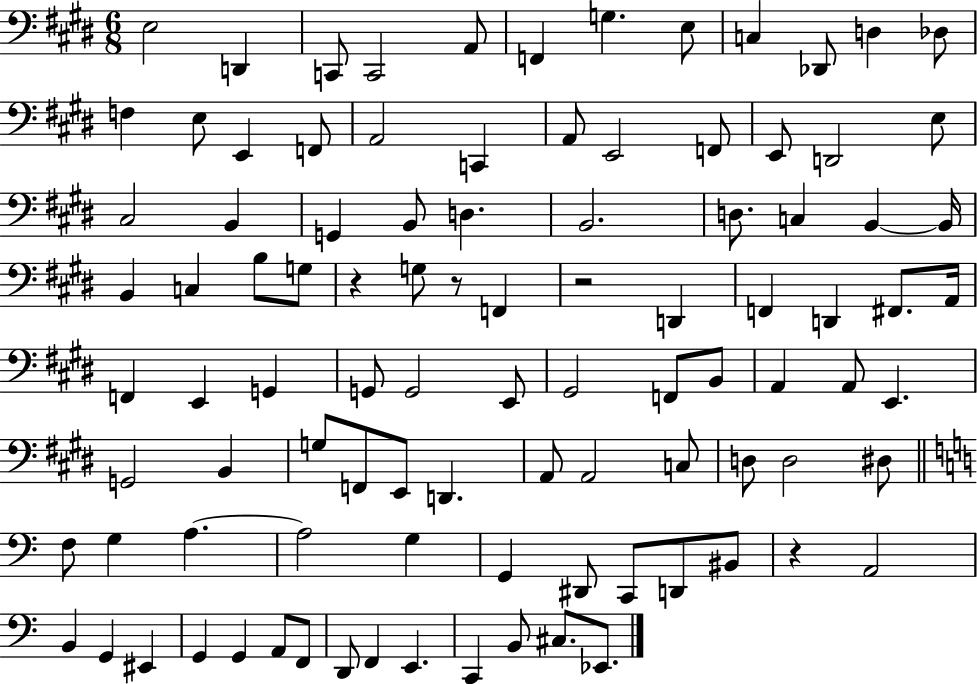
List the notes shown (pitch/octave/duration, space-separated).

E3/h D2/q C2/e C2/h A2/e F2/q G3/q. E3/e C3/q Db2/e D3/q Db3/e F3/q E3/e E2/q F2/e A2/h C2/q A2/e E2/h F2/e E2/e D2/h E3/e C#3/h B2/q G2/q B2/e D3/q. B2/h. D3/e. C3/q B2/q B2/s B2/q C3/q B3/e G3/e R/q G3/e R/e F2/q R/h D2/q F2/q D2/q F#2/e. A2/s F2/q E2/q G2/q G2/e G2/h E2/e G#2/h F2/e B2/e A2/q A2/e E2/q. G2/h B2/q G3/e F2/e E2/e D2/q. A2/e A2/h C3/e D3/e D3/h D#3/e F3/e G3/q A3/q. A3/h G3/q G2/q D#2/e C2/e D2/e B#2/e R/q A2/h B2/q G2/q E#2/q G2/q G2/q A2/e F2/e D2/e F2/q E2/q. C2/q B2/e C#3/e. Eb2/e.